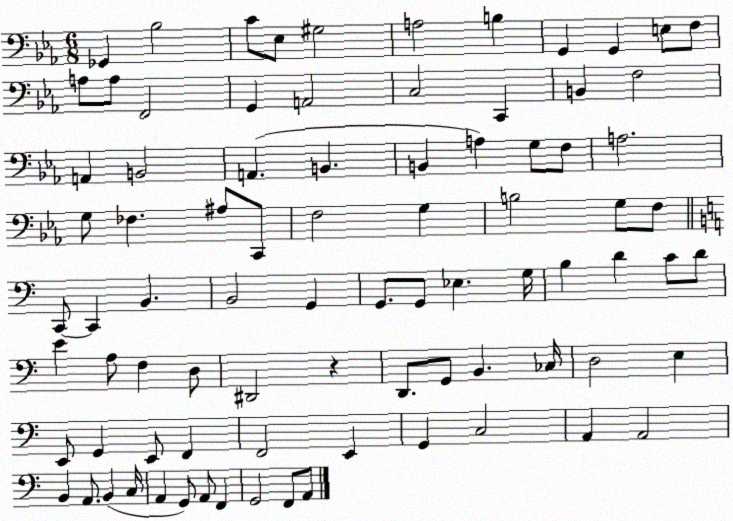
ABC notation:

X:1
T:
M:6/8
L:1/8
K:Eb clef=bass
_G,,2 B,4 | C E, ^G,4 | =A,4 =B,2 | G,,2 G,,2 =E, F, |
=A, =A, F,,4 | G,,2 =A,,4 | C,4 C,,2 | =B,,2 F,4 |
=A,,2 =B,,4 | (=A,,3 =B,,3 | =B,,2 =A,2) G, F, | =A,6 |
G, _F,3 ^A, C,, | F,4 G,2 | =B,4 G, F, ||
K:Am clef=bass
C,,- C,,2 B,,3 | B,,4 G,,2 | G,,3/2 G,, _E,3 G,/2 | B,2 D2 C D |
E2 A, F,2 D, | ^D,,4 z2 | D,,3/2 G,, B,,3 _C,/2 | D,4 E,2 |
E,, G,,2 E,, F,,2 | F,,4 E,,2 | G,,2 C,4 | A,,2 A,,4 |
B,,2 A,,3/2 (B,,2 C,/2 | A,,2 G,,) A,, F,,2 | G,,4 F,, A,, |]